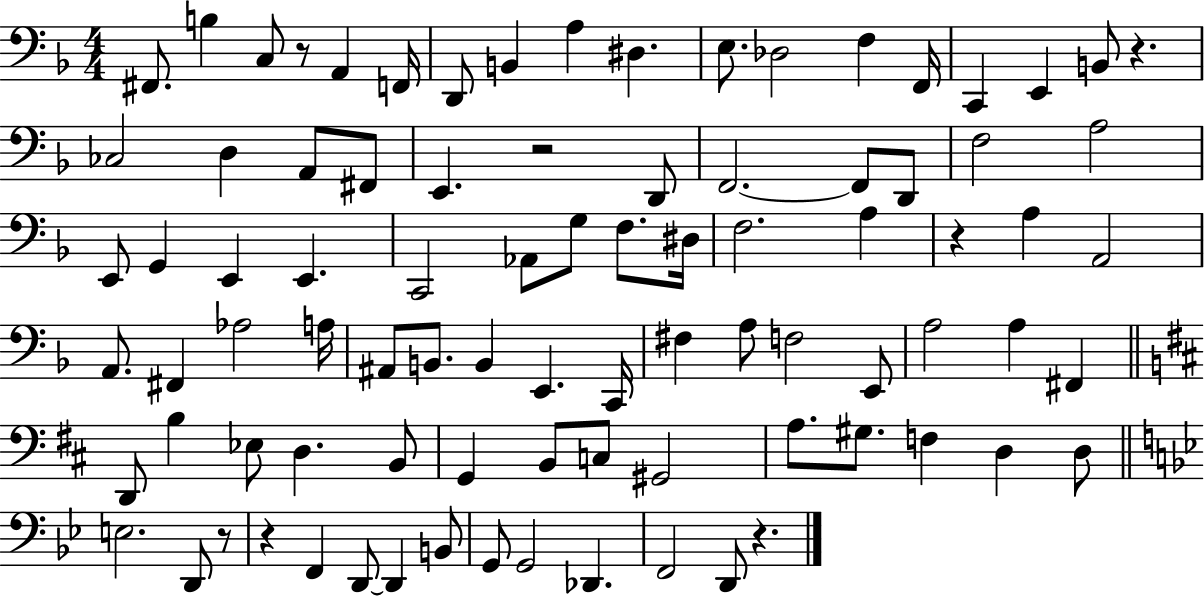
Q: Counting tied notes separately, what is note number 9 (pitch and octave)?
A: D#3